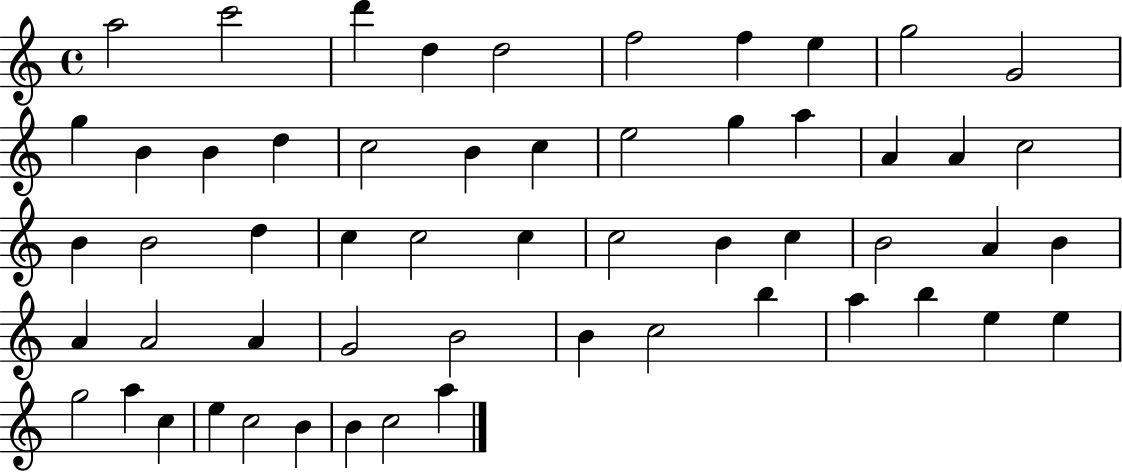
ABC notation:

X:1
T:
M:C
L:1/8
K:C
a4 c'4 | d'2 d2 d4 | f4 f2 e2 | g4 G4 |
g2 B2 B2 d2 | c4 B2 c2 | e4 g2 a2 | A2 A2 c4 |
B2 B4 d2 | c2 c4 c2 | c4 B2 c2 | B4 A2 B2 |
A2 A4 A2 | G4 B4 | B2 c4 b2 | a2 b2 e2 e2 |
g4 a2 c2 | e2 c4 B2 | B2 c4 a2 |]